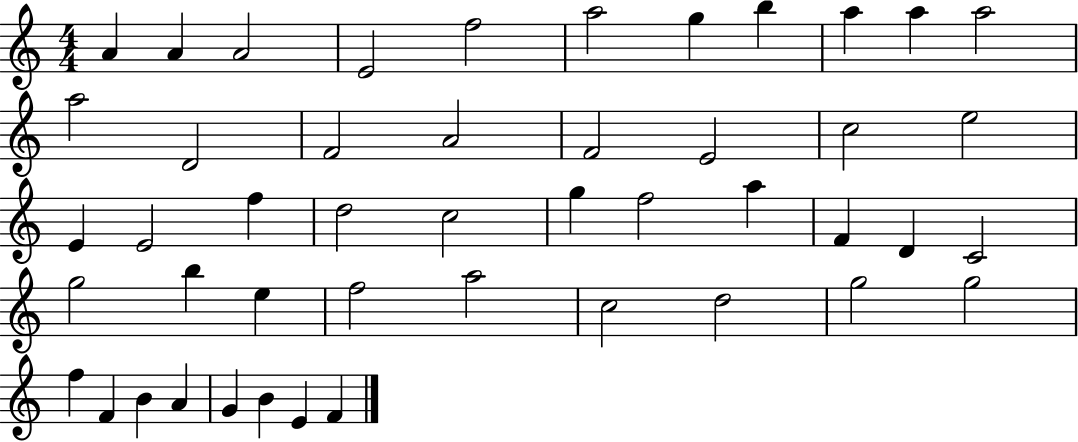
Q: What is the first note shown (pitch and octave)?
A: A4